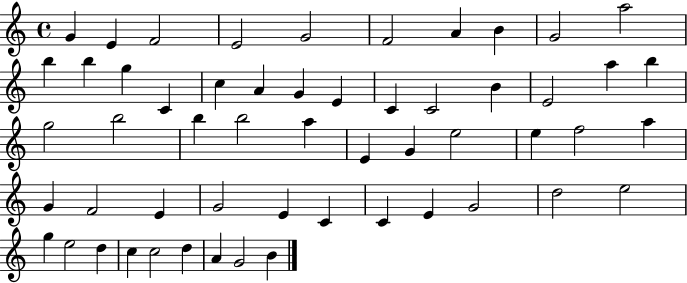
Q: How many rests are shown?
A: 0